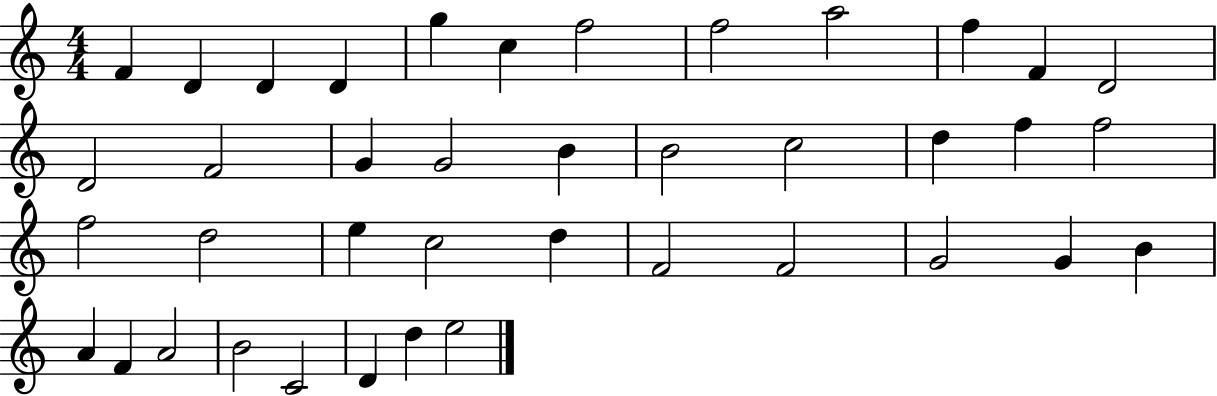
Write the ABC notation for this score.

X:1
T:
M:4/4
L:1/8
K:C
F2 D2 D2 D2 | g2 c2 f4 | f4 a4 | f2 F2 D4 |
D4 F4 | G2 G4 B2 | B4 c4 | d2 f2 f4 |
f4 d4 | e2 c4 d2 | F4 F4 | G4 G2 B2 |
A2 F2 A4 | B4 C4 | D2 d2 e4 |]